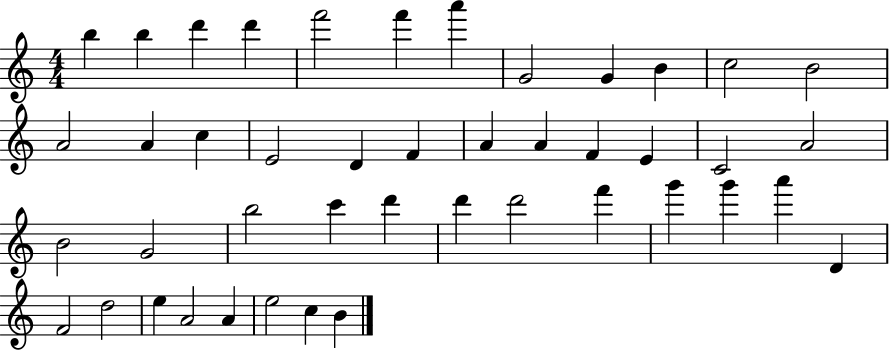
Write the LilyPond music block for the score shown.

{
  \clef treble
  \numericTimeSignature
  \time 4/4
  \key c \major
  b''4 b''4 d'''4 d'''4 | f'''2 f'''4 a'''4 | g'2 g'4 b'4 | c''2 b'2 | \break a'2 a'4 c''4 | e'2 d'4 f'4 | a'4 a'4 f'4 e'4 | c'2 a'2 | \break b'2 g'2 | b''2 c'''4 d'''4 | d'''4 d'''2 f'''4 | g'''4 g'''4 a'''4 d'4 | \break f'2 d''2 | e''4 a'2 a'4 | e''2 c''4 b'4 | \bar "|."
}